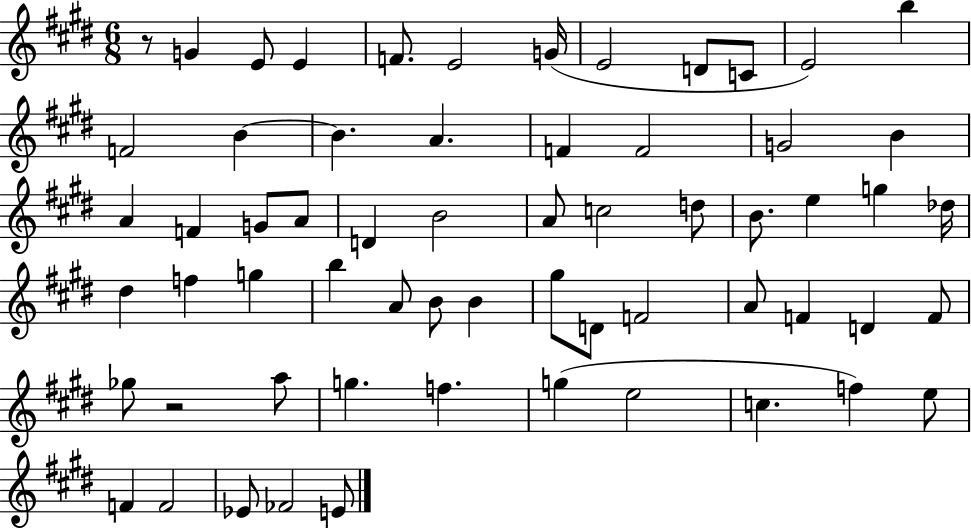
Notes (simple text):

R/e G4/q E4/e E4/q F4/e. E4/h G4/s E4/h D4/e C4/e E4/h B5/q F4/h B4/q B4/q. A4/q. F4/q F4/h G4/h B4/q A4/q F4/q G4/e A4/e D4/q B4/h A4/e C5/h D5/e B4/e. E5/q G5/q Db5/s D#5/q F5/q G5/q B5/q A4/e B4/e B4/q G#5/e D4/e F4/h A4/e F4/q D4/q F4/e Gb5/e R/h A5/e G5/q. F5/q. G5/q E5/h C5/q. F5/q E5/e F4/q F4/h Eb4/e Fb4/h E4/e